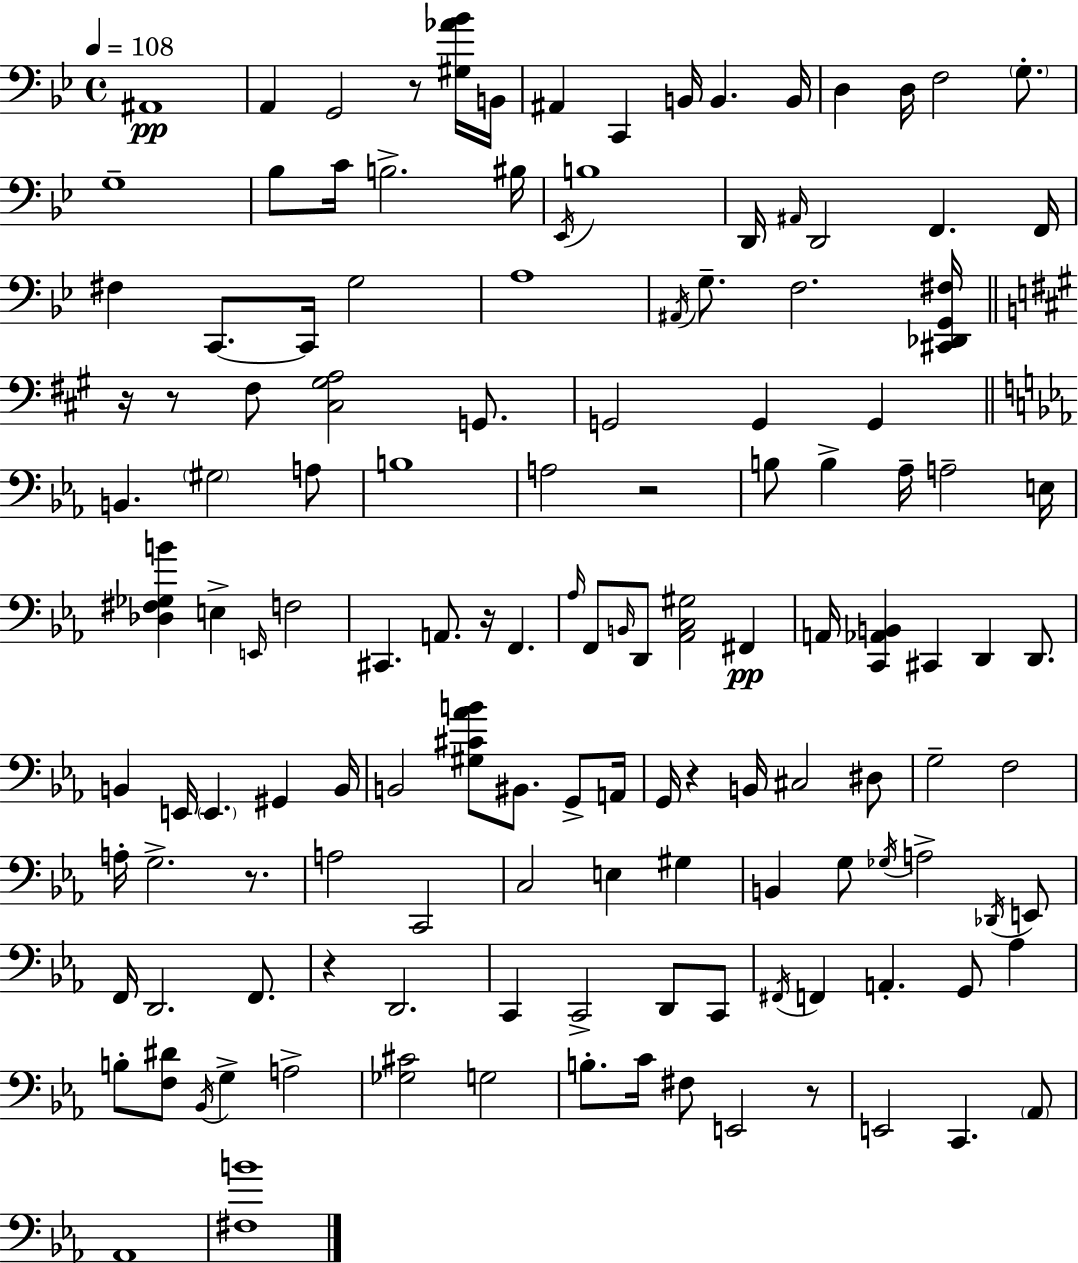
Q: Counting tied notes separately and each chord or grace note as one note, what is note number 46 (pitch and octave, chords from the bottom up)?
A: A3